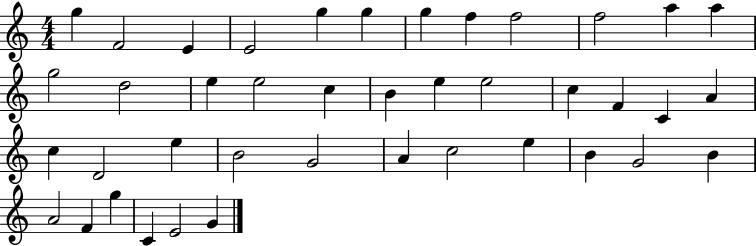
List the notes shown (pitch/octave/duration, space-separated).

G5/q F4/h E4/q E4/h G5/q G5/q G5/q F5/q F5/h F5/h A5/q A5/q G5/h D5/h E5/q E5/h C5/q B4/q E5/q E5/h C5/q F4/q C4/q A4/q C5/q D4/h E5/q B4/h G4/h A4/q C5/h E5/q B4/q G4/h B4/q A4/h F4/q G5/q C4/q E4/h G4/q